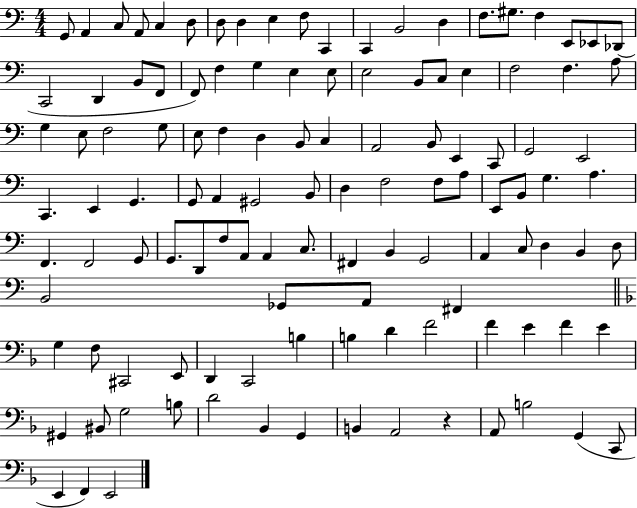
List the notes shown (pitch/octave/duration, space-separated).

G2/e A2/q C3/e A2/e C3/q D3/e D3/e D3/q E3/q F3/e C2/q C2/q B2/h D3/q F3/e. G#3/e. F3/q E2/e Eb2/e Db2/e C2/h D2/q B2/e F2/e F2/e F3/q G3/q E3/q E3/e E3/h B2/e C3/e E3/q F3/h F3/q. A3/e G3/q E3/e F3/h G3/e E3/e F3/q D3/q B2/e C3/q A2/h B2/e E2/q C2/e G2/h E2/h C2/q. E2/q G2/q. G2/e A2/q G#2/h B2/e D3/q F3/h F3/e A3/e E2/e B2/e G3/q. A3/q. F2/q. F2/h G2/e G2/e. D2/e F3/e A2/e A2/q C3/e. F#2/q B2/q G2/h A2/q C3/e D3/q B2/q D3/e B2/h Gb2/e A2/e F#2/q G3/q F3/e C#2/h E2/e D2/q C2/h B3/q B3/q D4/q F4/h F4/q E4/q F4/q E4/q G#2/q B#2/e G3/h B3/e D4/h Bb2/q G2/q B2/q A2/h R/q A2/e B3/h G2/q C2/e E2/q F2/q E2/h